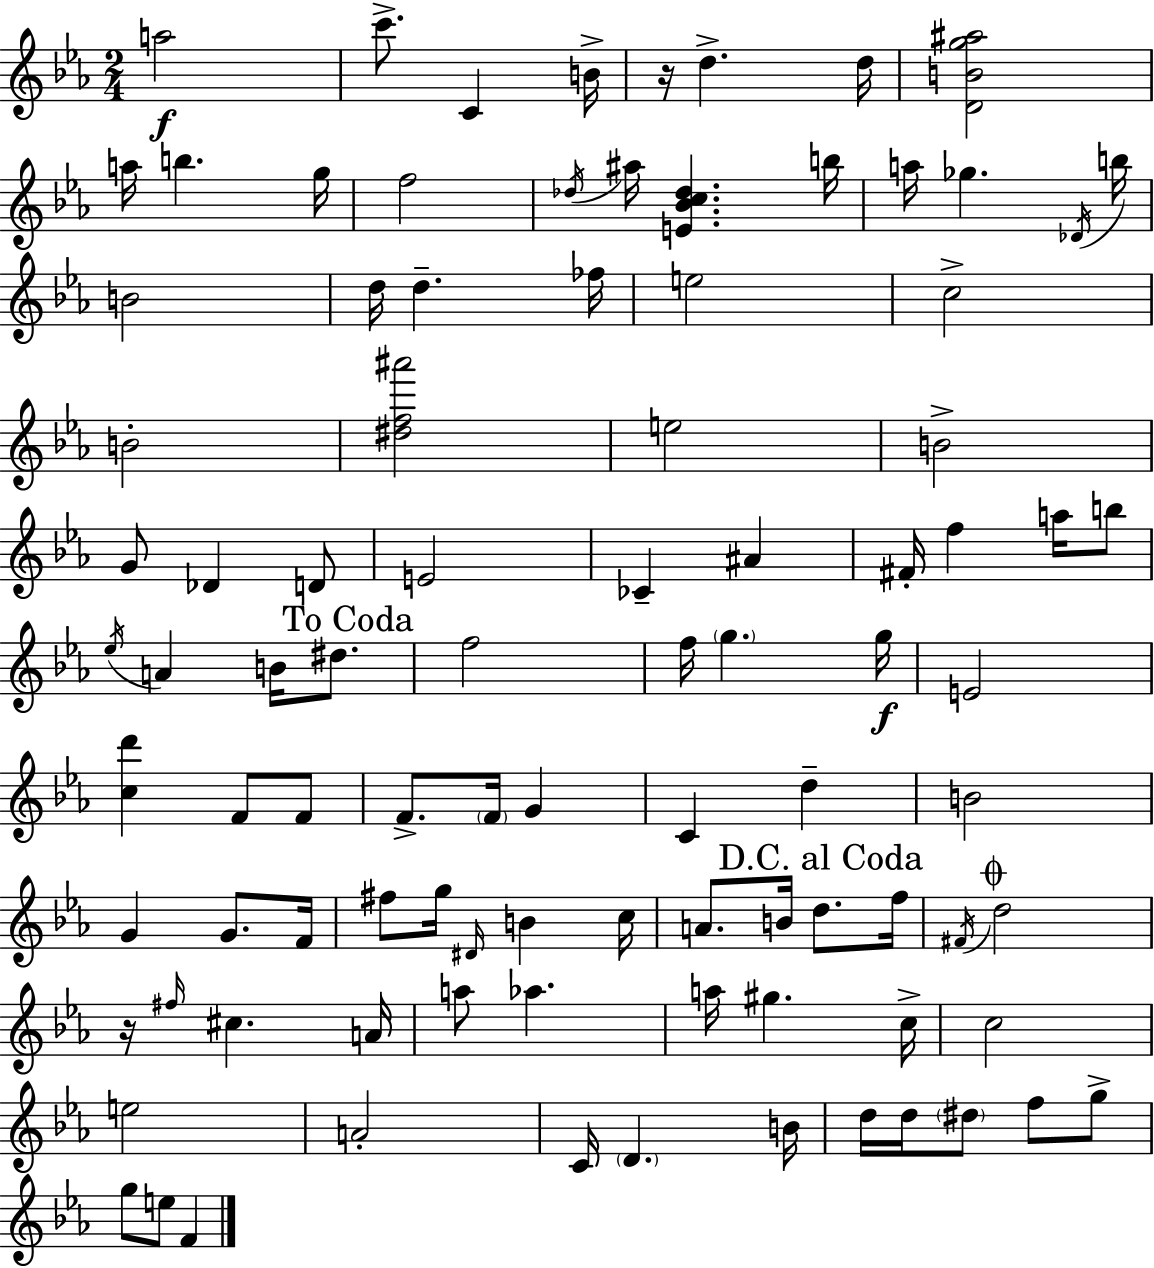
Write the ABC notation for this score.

X:1
T:
M:2/4
L:1/8
K:Cm
!f!=a4 | !accent!c'3/2 C2 !accent!=B/2 | z/2 !accent!d3 d/2 | [D=Bg^a]4 |
=a/2 =b3 g/2 | f4 | {/_d/2} ^a/2 [=EBc_d]3 =b/2 | =a/2 _g3 {/_D/2} =b/2 |
=B4 | d/2 !tenuto!d3 _f/2 | =e4 | !accent!c4 |
.=B4 | [^df^a']4 | =e4 | !accent!=B4 |
G _D2 =D | =E4 | !tenuto!_C2 ^A2 | .^F/2 =f2 =a/2 =b |
{/e/2} =A2 =B/2 ^d3/2 "^To Coda"| f4 | f/2 g3 !f!g/2 | =E4 |
[cd']2 F F | !accent!F3/2 F/2 G2 | C2 !tenuto!d2 | =B4 |
G2 G3/2 F/2 | ^f g/2 {^D/2} =B2 c/2 | =A3/2 =B/2 d3/2 f/2 "^D.C. al Coda"| {/^F/2} !coda!d4 |
z/2 {^f/2} ^c3 =A/2 | =a _a3 | =a/2 ^g3 !accent!c/2 | c4 |
=e4 | .=A4 | C/2 D3 =B/2 | d/2 d/2 ^d f !accent!g |
g =e F2 |]